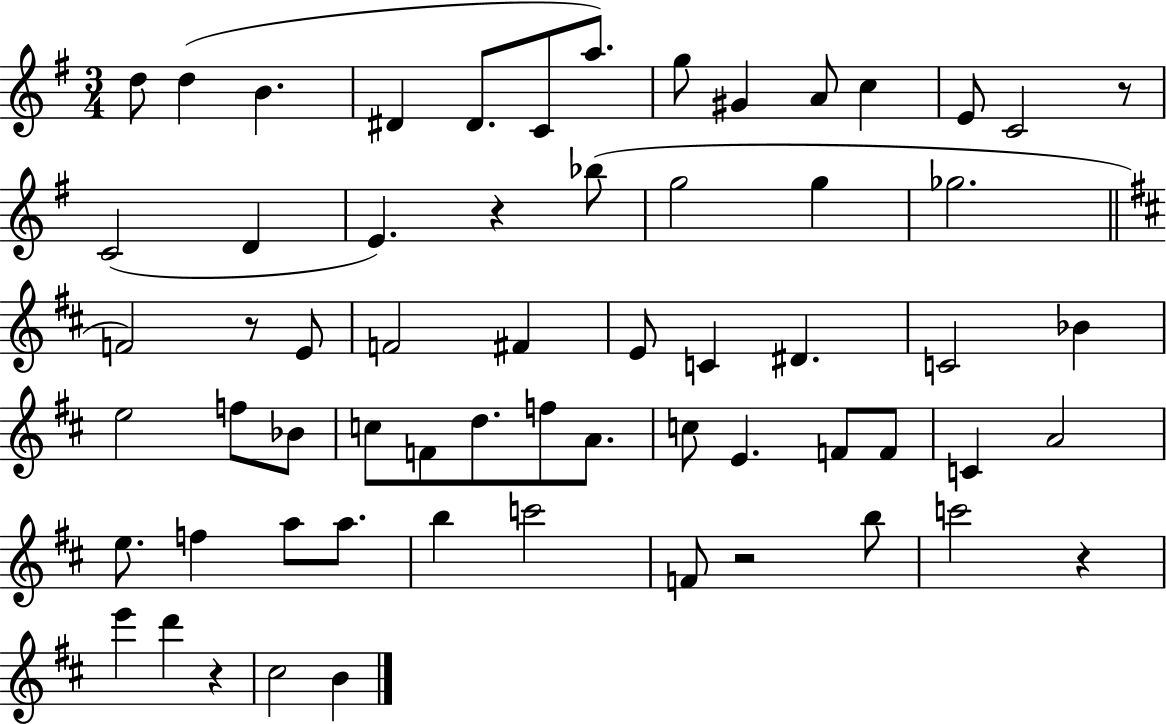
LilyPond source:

{
  \clef treble
  \numericTimeSignature
  \time 3/4
  \key g \major
  d''8 d''4( b'4. | dis'4 dis'8. c'8 a''8.) | g''8 gis'4 a'8 c''4 | e'8 c'2 r8 | \break c'2( d'4 | e'4.) r4 bes''8( | g''2 g''4 | ges''2. | \break \bar "||" \break \key d \major f'2) r8 e'8 | f'2 fis'4 | e'8 c'4 dis'4. | c'2 bes'4 | \break e''2 f''8 bes'8 | c''8 f'8 d''8. f''8 a'8. | c''8 e'4. f'8 f'8 | c'4 a'2 | \break e''8. f''4 a''8 a''8. | b''4 c'''2 | f'8 r2 b''8 | c'''2 r4 | \break e'''4 d'''4 r4 | cis''2 b'4 | \bar "|."
}